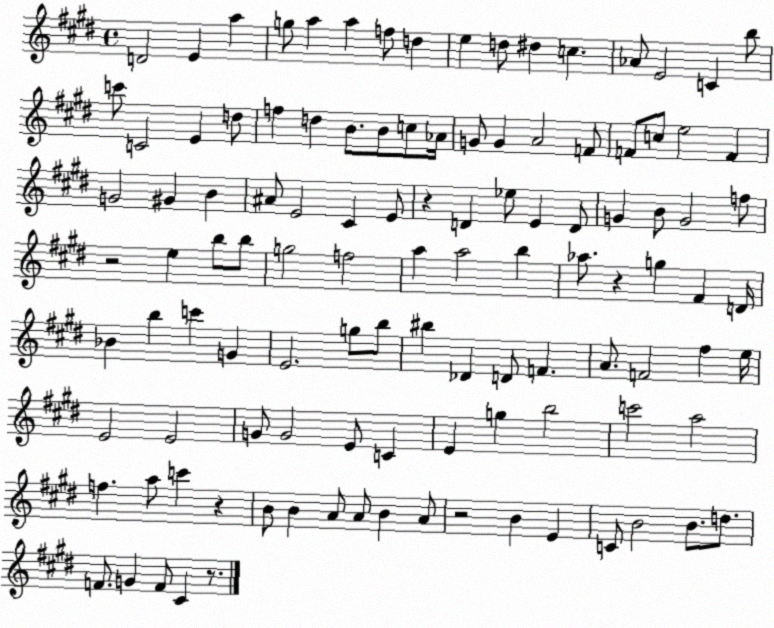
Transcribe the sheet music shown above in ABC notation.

X:1
T:
M:C
L:1/8
K:E
=D4 E2 a2 | =g a2 a2 =f =d2 | e2 =d ^d2 =c3 | _A E4 =C2 b |
=c' =C4 E2 =d | =f2 =d2 B3/2 B =c _A/2 | =G =G2 A4 =F | =F =c e4 =F2 |
=G4 ^G2 B2 | ^A E4 C2 E | z2 =D2 _e =E2 =D | =G2 B =G4 =f |
z4 e2 b b | =g4 =f4 | a2 a4 b2 | _a3/2 z2 =g2 F2 =D/2 |
_B2 =b2 =c'2 =G2 | E6 =g b | ^b2 _D2 =D =F3 | A3/2 =F4 ^f2 e/2 |
E4 E4 | =G =G4 E =C2 | E2 =g2 b4 | =c'4 a4 |
=f3 a =c'2 z2 | B B2 A A B2 A | z4 B2 E2 | =C B4 B3/2 =d3/2 |
=F3/2 =G2 =F C2 z3/2 |]